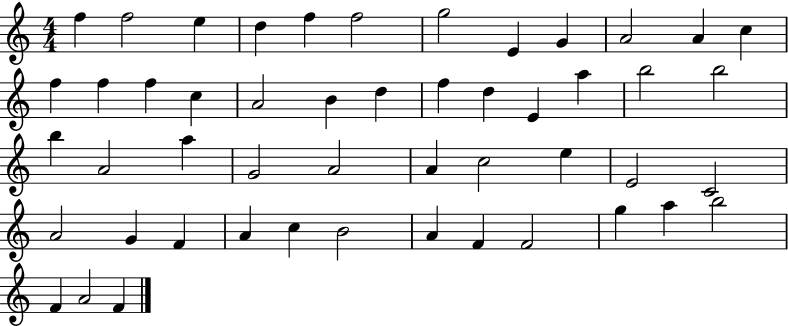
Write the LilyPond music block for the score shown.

{
  \clef treble
  \numericTimeSignature
  \time 4/4
  \key c \major
  f''4 f''2 e''4 | d''4 f''4 f''2 | g''2 e'4 g'4 | a'2 a'4 c''4 | \break f''4 f''4 f''4 c''4 | a'2 b'4 d''4 | f''4 d''4 e'4 a''4 | b''2 b''2 | \break b''4 a'2 a''4 | g'2 a'2 | a'4 c''2 e''4 | e'2 c'2 | \break a'2 g'4 f'4 | a'4 c''4 b'2 | a'4 f'4 f'2 | g''4 a''4 b''2 | \break f'4 a'2 f'4 | \bar "|."
}